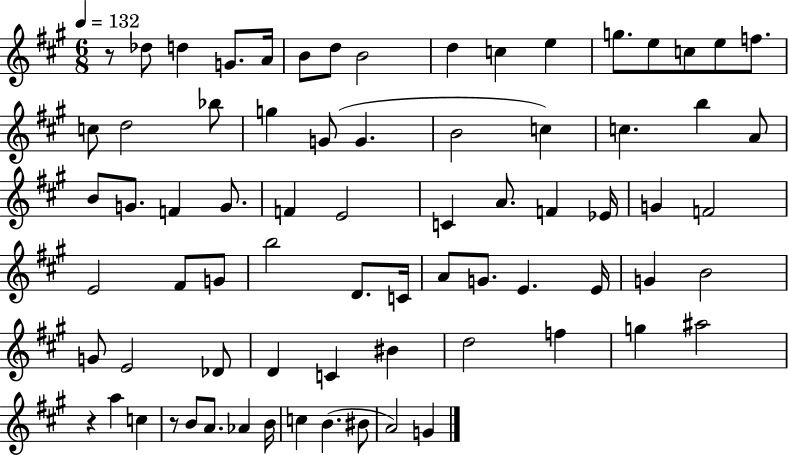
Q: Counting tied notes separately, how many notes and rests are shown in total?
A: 74